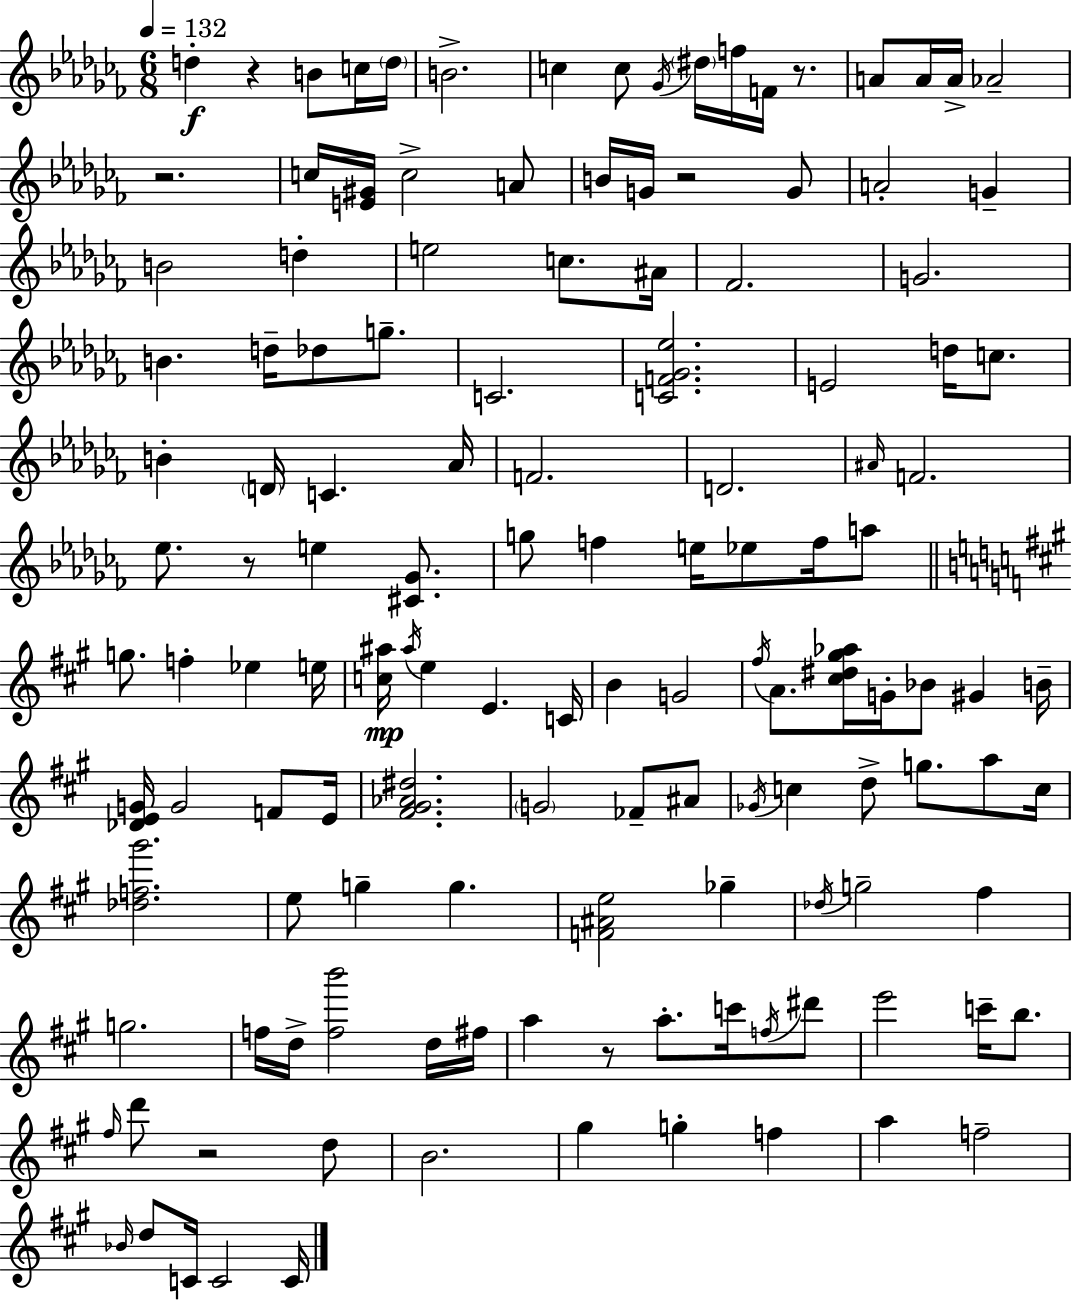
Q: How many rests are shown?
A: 7